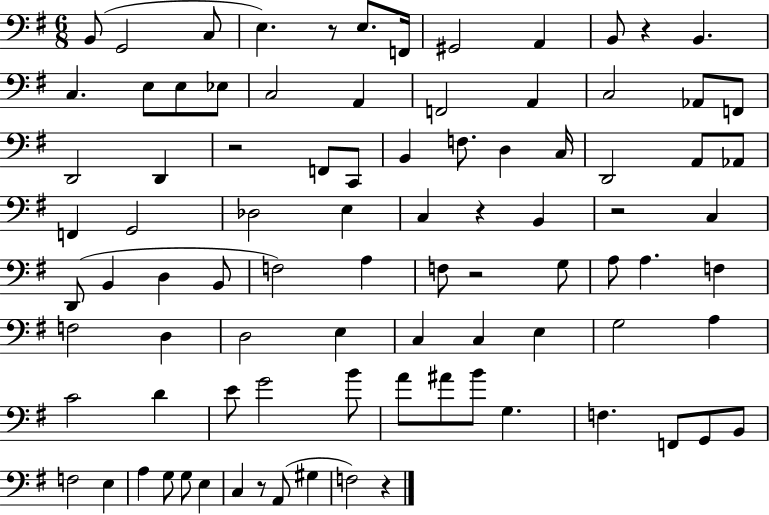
B2/e G2/h C3/e E3/q. R/e E3/e. F2/s G#2/h A2/q B2/e R/q B2/q. C3/q. E3/e E3/e Eb3/e C3/h A2/q F2/h A2/q C3/h Ab2/e F2/e D2/h D2/q R/h F2/e C2/e B2/q F3/e. D3/q C3/s D2/h A2/e Ab2/e F2/q G2/h Db3/h E3/q C3/q R/q B2/q R/h C3/q D2/e B2/q D3/q B2/e F3/h A3/q F3/e R/h G3/e A3/e A3/q. F3/q F3/h D3/q D3/h E3/q C3/q C3/q E3/q G3/h A3/q C4/h D4/q E4/e G4/h B4/e A4/e A#4/e B4/e G3/q. F3/q. F2/e G2/e B2/e F3/h E3/q A3/q G3/e G3/e E3/q C3/q R/e A2/e G#3/q F3/h R/q